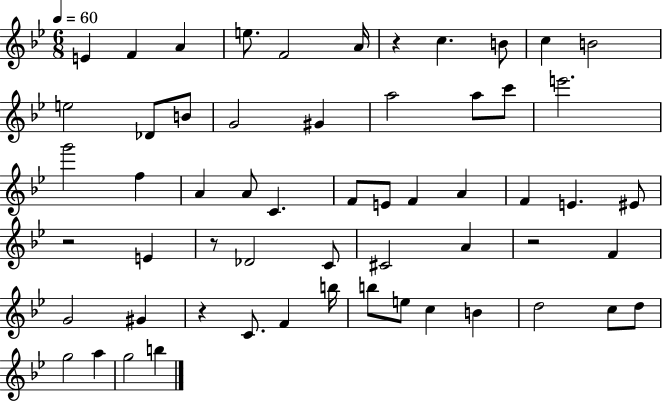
{
  \clef treble
  \numericTimeSignature
  \time 6/8
  \key bes \major
  \tempo 4 = 60
  e'4 f'4 a'4 | e''8. f'2 a'16 | r4 c''4. b'8 | c''4 b'2 | \break e''2 des'8 b'8 | g'2 gis'4 | a''2 a''8 c'''8 | e'''2. | \break g'''2 f''4 | a'4 a'8 c'4. | f'8 e'8 f'4 a'4 | f'4 e'4. eis'8 | \break r2 e'4 | r8 des'2 c'8 | cis'2 a'4 | r2 f'4 | \break g'2 gis'4 | r4 c'8. f'4 b''16 | b''8 e''8 c''4 b'4 | d''2 c''8 d''8 | \break g''2 a''4 | g''2 b''4 | \bar "|."
}